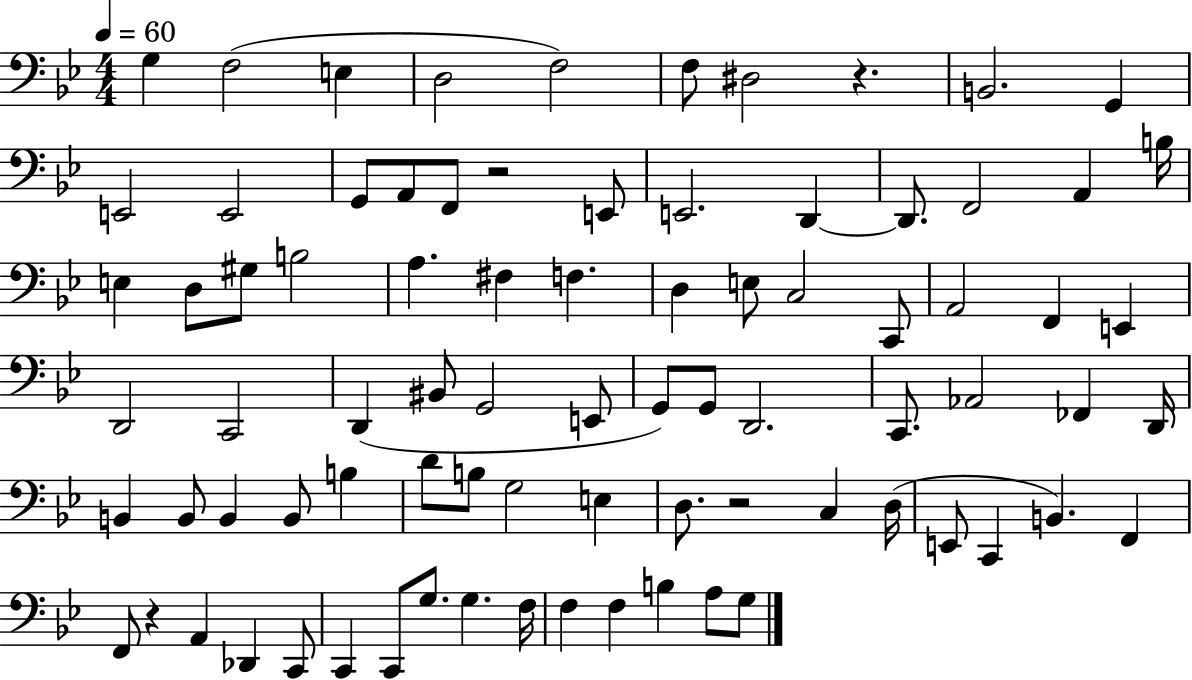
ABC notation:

X:1
T:
M:4/4
L:1/8
Q:1/4=60
K:Bb clef=bass
G,2 (F,4 =E,2 | D,4 F,4) | F, ^D,4 z3 | =B,,6 G,,2 |
=E,,4 =E,,4 | G,, A,, F,, z4 =E,, | =E,,6 D,,2- | D,,3/2 F,,4 A,,2 =B,/2 |
=E,2 D, ^G, =B,4 | A,3 ^F,2 =F,3 | D,2 =E, C,4 C,, | A,,4 F,,2 =E,,2 |
D,,4 C,,4 | (D,,2 ^B,, G,,4 =E,, | G,,) G,, D,,6 | C,,3/2 _A,,4 _F,,2 D,,/2 |
=B,,2 =B,, =B,,2 =B,, =B,2 | D =B, G,4 =E,2 | D,3/2 z4 C,2 (D,/2 | =E,, C,,2 =B,,3) F,,2 |
F,, z2 A,,2 _D,,2 C,, | C,,2 C,, G,3/2 G,3 F,/2 | F,2 F,2 =B,2 A, G, |]